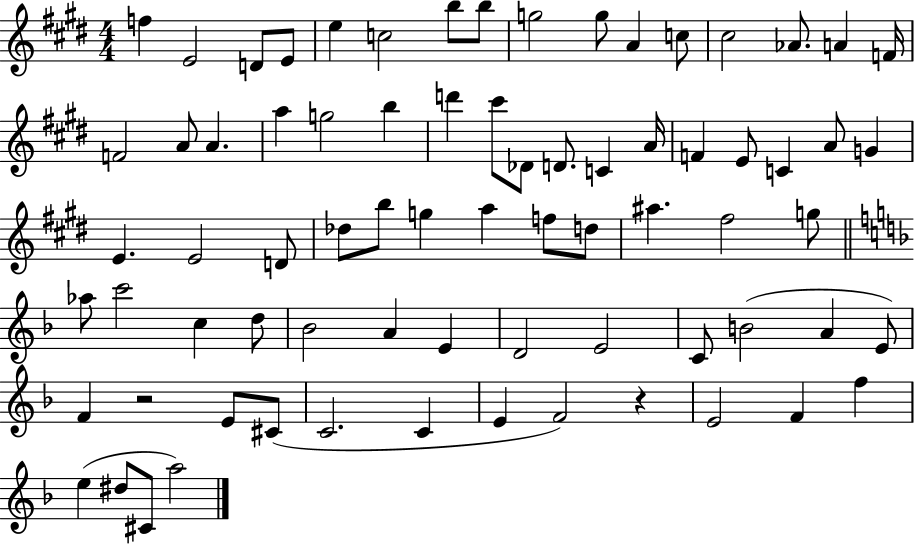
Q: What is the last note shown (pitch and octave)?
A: A5